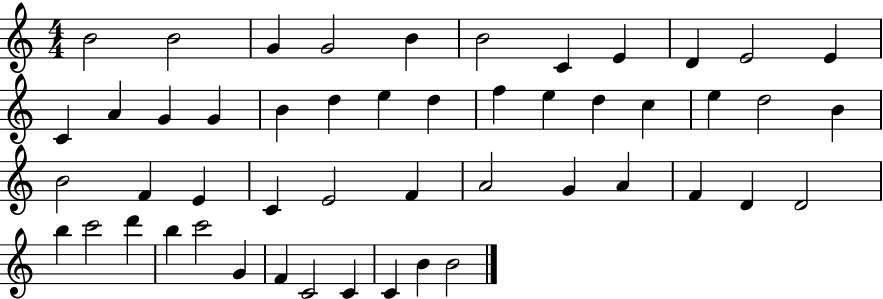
X:1
T:
M:4/4
L:1/8
K:C
B4 B4 | G2 G4 B2 | B4 C2 E2 | D2 E4 E2 |
C2 A2 G2 G2 | B2 d2 e2 d2 | f2 e2 d2 c2 | e2 d4 B2 |
B4 F2 E2 | C2 E4 F2 | A4 G2 A2 | F2 D2 D4 |
b2 c'4 d'2 | b2 c'4 G2 | F2 C4 C2 | C2 B2 B4 |]